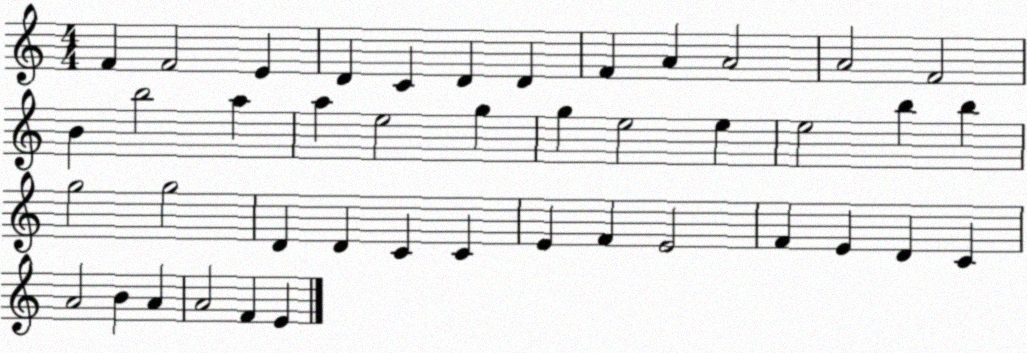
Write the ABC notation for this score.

X:1
T:
M:4/4
L:1/8
K:C
F2 F4 E2 | D2 C2 D2 D2 | F2 A2 A4 | A4 F4 |
B2 b4 a2 | a2 e4 g2 | g2 e4 e2 | e4 b2 b2 |
g4 g4 | D2 D2 C2 C2 | E2 F2 E4 | F2 E2 D2 C2 |
A4 B2 A2 | A4 F2 E2 |]